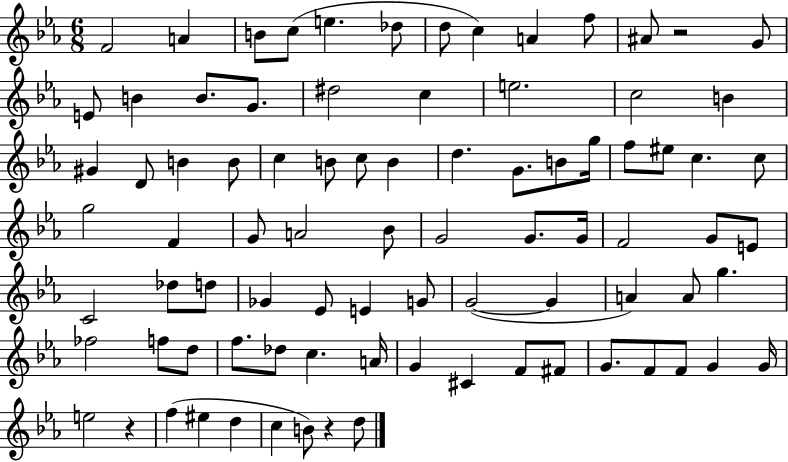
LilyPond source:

{
  \clef treble
  \numericTimeSignature
  \time 6/8
  \key ees \major
  f'2 a'4 | b'8 c''8( e''4. des''8 | d''8 c''4) a'4 f''8 | ais'8 r2 g'8 | \break e'8 b'4 b'8. g'8. | dis''2 c''4 | e''2. | c''2 b'4 | \break gis'4 d'8 b'4 b'8 | c''4 b'8 c''8 b'4 | d''4. g'8. b'8 g''16 | f''8 eis''8 c''4. c''8 | \break g''2 f'4 | g'8 a'2 bes'8 | g'2 g'8. g'16 | f'2 g'8 e'8 | \break c'2 des''8 d''8 | ges'4 ees'8 e'4 g'8 | g'2~( g'4 | a'4) a'8 g''4. | \break fes''2 f''8 d''8 | f''8. des''8 c''4. a'16 | g'4 cis'4 f'8 fis'8 | g'8. f'8 f'8 g'4 g'16 | \break e''2 r4 | f''4( eis''4 d''4 | c''4 b'8) r4 d''8 | \bar "|."
}